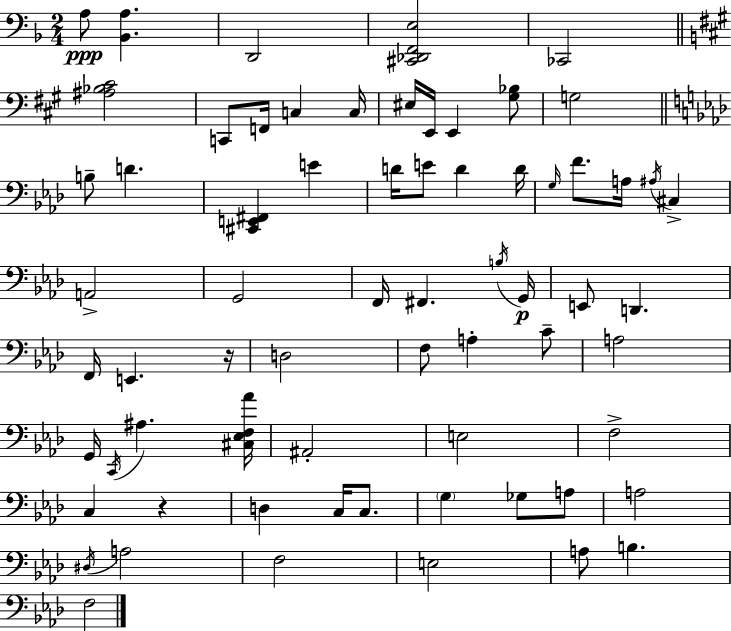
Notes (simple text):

A3/e [Bb2,A3]/q. D2/h [C#2,Db2,F2,E3]/h Cb2/h [A#3,Bb3,C#4]/h C2/e F2/s C3/q C3/s E#3/s E2/s E2/q [G#3,Bb3]/e G3/h B3/e D4/q. [C#2,E2,F#2]/q E4/q D4/s E4/e D4/q D4/s {G3/s} F4/e. A3/s {A#3/s} C#3/q A2/h G2/h F2/s F#2/q. {B3/s} G2/s E2/e D2/q. F2/s E2/q. R/s D3/h F3/e A3/q C4/e A3/h G2/s {C2/s} A#3/q. [C#3,Eb3,F3,Ab4]/s A#2/h E3/h F3/h C3/q R/q D3/q C3/s C3/e. G3/q Gb3/e A3/e A3/h {D#3/s} A3/h F3/h E3/h A3/e B3/q. F3/h